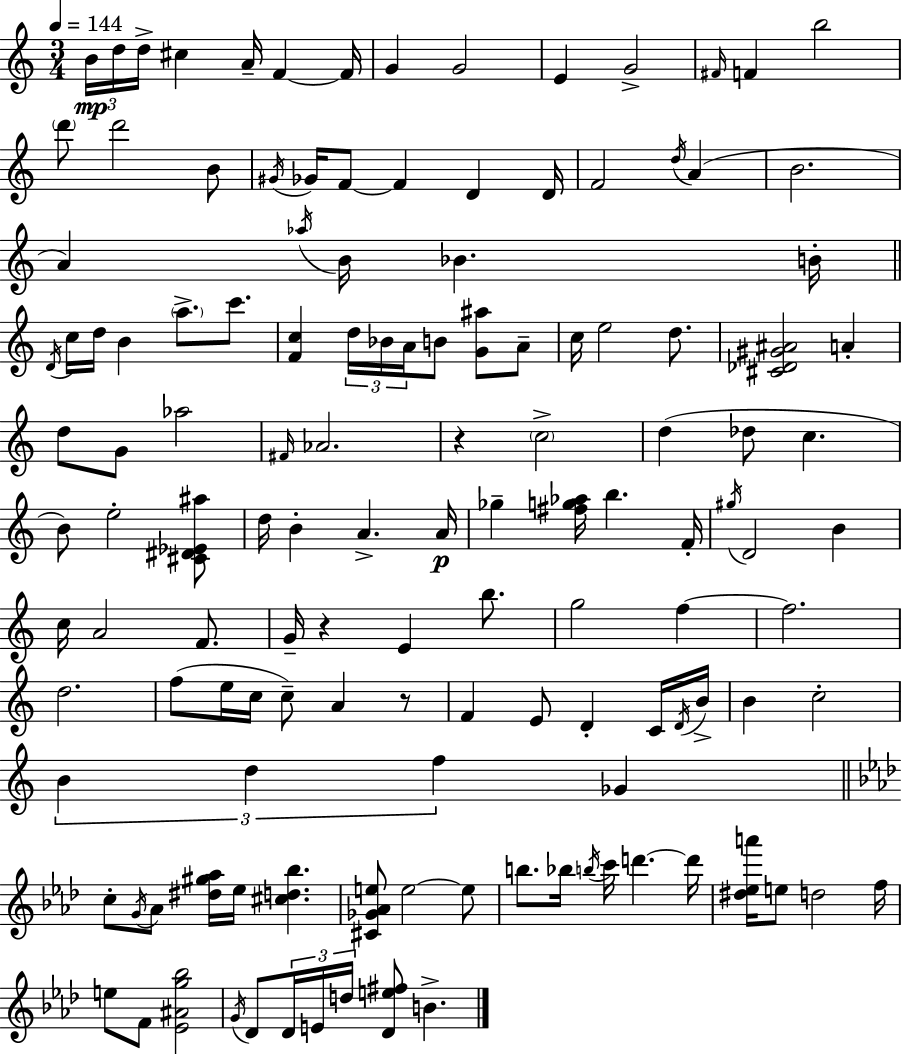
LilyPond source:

{
  \clef treble
  \numericTimeSignature
  \time 3/4
  \key c \major
  \tempo 4 = 144
  \tuplet 3/2 { b'16\mp d''16 d''16-> } cis''4 a'16-- f'4~ f'16 | g'4 g'2 | e'4 g'2-> | \grace { fis'16 } f'4 b''2 | \break \parenthesize d'''8 d'''2 b'8 | \acciaccatura { gis'16 } ges'16 f'8~ f'4 d'4 d'16 | f'2 \acciaccatura { d''16 } a'4( | b'2. | \break a'4) \acciaccatura { aes''16 } b'16 bes'4. b'16-. | \bar "||" \break \key a \minor \acciaccatura { d'16 } c''16 d''16 b'4 \parenthesize a''8.-> c'''8. | <f' c''>4 \tuplet 3/2 { d''16 bes'16 a'16 } b'8 <g' ais''>8 a'8-- | c''16 e''2 d''8. | <cis' des' gis' ais'>2 a'4-. | \break d''8 g'8 aes''2 | \grace { fis'16 } aes'2. | r4 \parenthesize c''2-> | d''4( des''8 c''4. | \break b'8) e''2-. <cis' dis' ees' ais''>8 | d''16 b'4-. a'4.-> a'16\p | ges''4-- <fis'' g'' aes''>16 b''4. f'16-. | \acciaccatura { gis''16 } d'2 b'4 | \break c''16 a'2 f'8. | g'16-- r4 e'4 b''8. | g''2 f''4~ | f''2. | \break d''2. | f''8( e''16 c''16 c''8--) a'4 r8 | f'4 e'8 d'4-. c'16 \acciaccatura { d'16 } b'16-> | b'4 c''2-. | \break \tuplet 3/2 { b'4 d''4 f''4 } ges'4 | \bar "||" \break \key aes \major c''8-. \acciaccatura { g'16 } aes'8 <dis'' gis'' aes''>16 ees''16 <cis'' d'' bes''>4. | <cis' ges' aes' e''>8 e''2~ e''8 | b''8. bes''16 \acciaccatura { b''16 } c'''16 d'''4.~ d'''16 | <dis'' ees'' a'''>16 e''8 d''2 f''16 | \break e''8 f'8 <ees' ais' g'' bes''>2 | \acciaccatura { g'16 } des'8 \tuplet 3/2 { des'16 e'16 d''16 } <des' e'' fis''>8 b'4.-> | \bar "|."
}